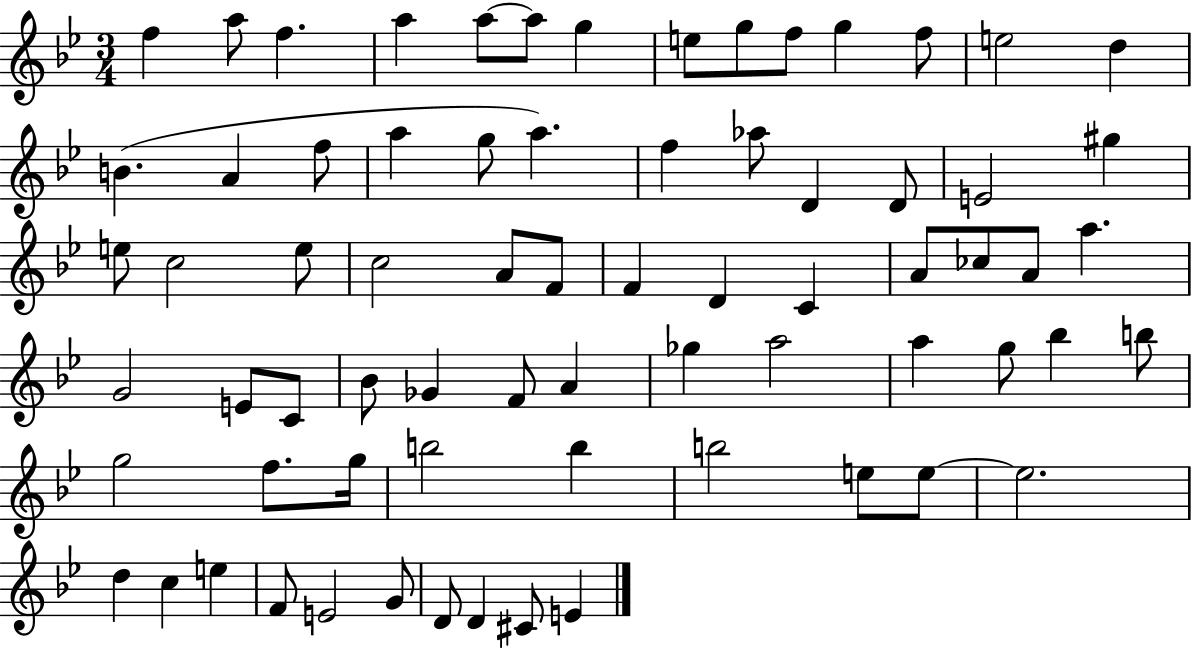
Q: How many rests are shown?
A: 0